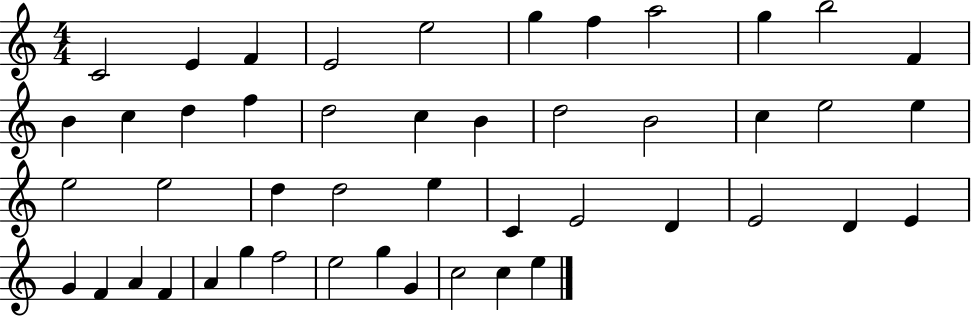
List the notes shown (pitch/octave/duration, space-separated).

C4/h E4/q F4/q E4/h E5/h G5/q F5/q A5/h G5/q B5/h F4/q B4/q C5/q D5/q F5/q D5/h C5/q B4/q D5/h B4/h C5/q E5/h E5/q E5/h E5/h D5/q D5/h E5/q C4/q E4/h D4/q E4/h D4/q E4/q G4/q F4/q A4/q F4/q A4/q G5/q F5/h E5/h G5/q G4/q C5/h C5/q E5/q